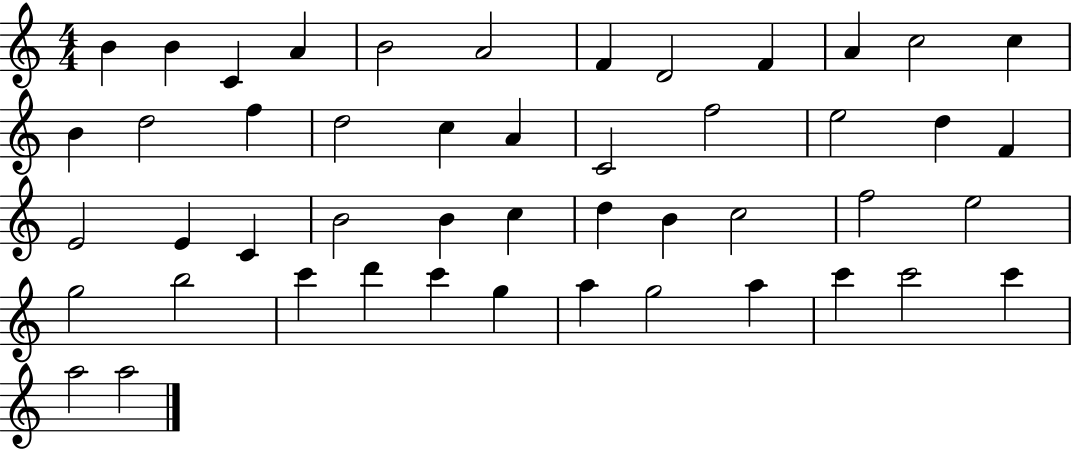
X:1
T:
M:4/4
L:1/8
K:C
B2 B2 C2 A2 | B4 A4 | F2 D4 F2 | A2 c4 c2 |
B2 d4 f2 | d4 c2 A2 | C4 f4 | e4 d2 F2 |
E4 E2 C2 | B4 B2 c2 | d2 B2 c4 | f4 e4 |
g4 b4 | c'2 d'2 c'2 g2 | a2 g4 a2 | c'2 c'4 c'2 |
a4 a4 |]